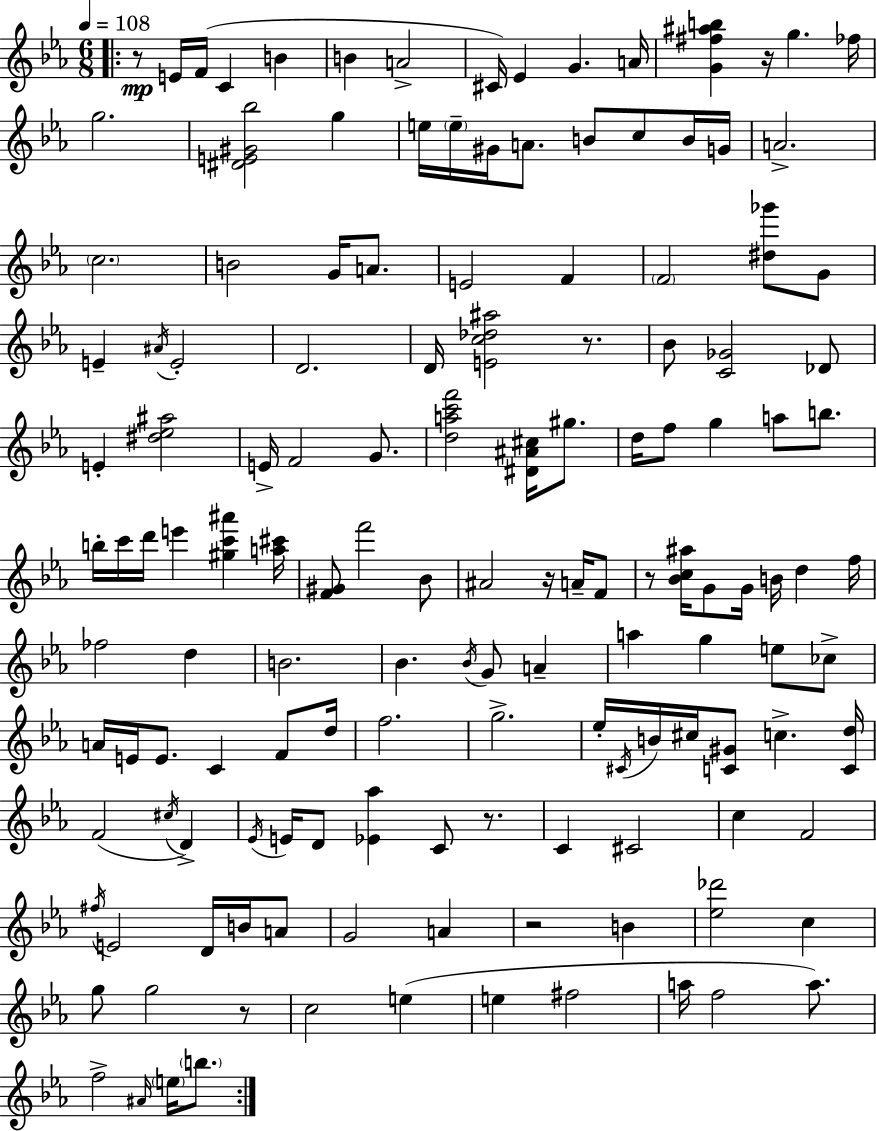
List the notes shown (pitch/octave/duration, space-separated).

R/e E4/s F4/s C4/q B4/q B4/q A4/h C#4/s Eb4/q G4/q. A4/s [G4,F#5,A#5,B5]/q R/s G5/q. Fb5/s G5/h. [D#4,E4,G#4,Bb5]/h G5/q E5/s E5/s G#4/s A4/e. B4/e C5/e B4/s G4/s A4/h. C5/h. B4/h G4/s A4/e. E4/h F4/q F4/h [D#5,Gb6]/e G4/e E4/q {A#4/s} E4/h D4/h. D4/s [E4,C5,Db5,A#5]/h R/e. Bb4/e [C4,Gb4]/h Db4/e E4/q [D#5,Eb5,A#5]/h E4/s F4/h G4/e. [D5,A5,C6,F6]/h [D#4,A#4,C#5]/s G#5/e. D5/s F5/e G5/q A5/e B5/e. B5/s C6/s D6/s E6/q [G#5,C6,A#6]/q [A5,C#6]/s [F4,G#4]/e F6/h Bb4/e A#4/h R/s A4/s F4/e R/e [Bb4,C5,A#5]/s G4/e G4/s B4/s D5/q F5/s Fb5/h D5/q B4/h. Bb4/q. {Bb4/s} G4/e A4/q A5/q G5/q E5/e Cb5/e A4/s E4/s E4/e. C4/q F4/e D5/s F5/h. G5/h. Eb5/s {C#4/s} B4/s C#5/s [C4,G#4]/e C5/q. [C4,D5]/s F4/h {C#5/s} D4/q {Eb4/s} E4/s D4/e [Eb4,Ab5]/q C4/e R/e. C4/q C#4/h C5/q F4/h {F#5/s} E4/h D4/s B4/s A4/e G4/h A4/q R/h B4/q [Eb5,Db6]/h C5/q G5/e G5/h R/e C5/h E5/q E5/q F#5/h A5/s F5/h A5/e. F5/h {A#4/s} E5/s B5/e.